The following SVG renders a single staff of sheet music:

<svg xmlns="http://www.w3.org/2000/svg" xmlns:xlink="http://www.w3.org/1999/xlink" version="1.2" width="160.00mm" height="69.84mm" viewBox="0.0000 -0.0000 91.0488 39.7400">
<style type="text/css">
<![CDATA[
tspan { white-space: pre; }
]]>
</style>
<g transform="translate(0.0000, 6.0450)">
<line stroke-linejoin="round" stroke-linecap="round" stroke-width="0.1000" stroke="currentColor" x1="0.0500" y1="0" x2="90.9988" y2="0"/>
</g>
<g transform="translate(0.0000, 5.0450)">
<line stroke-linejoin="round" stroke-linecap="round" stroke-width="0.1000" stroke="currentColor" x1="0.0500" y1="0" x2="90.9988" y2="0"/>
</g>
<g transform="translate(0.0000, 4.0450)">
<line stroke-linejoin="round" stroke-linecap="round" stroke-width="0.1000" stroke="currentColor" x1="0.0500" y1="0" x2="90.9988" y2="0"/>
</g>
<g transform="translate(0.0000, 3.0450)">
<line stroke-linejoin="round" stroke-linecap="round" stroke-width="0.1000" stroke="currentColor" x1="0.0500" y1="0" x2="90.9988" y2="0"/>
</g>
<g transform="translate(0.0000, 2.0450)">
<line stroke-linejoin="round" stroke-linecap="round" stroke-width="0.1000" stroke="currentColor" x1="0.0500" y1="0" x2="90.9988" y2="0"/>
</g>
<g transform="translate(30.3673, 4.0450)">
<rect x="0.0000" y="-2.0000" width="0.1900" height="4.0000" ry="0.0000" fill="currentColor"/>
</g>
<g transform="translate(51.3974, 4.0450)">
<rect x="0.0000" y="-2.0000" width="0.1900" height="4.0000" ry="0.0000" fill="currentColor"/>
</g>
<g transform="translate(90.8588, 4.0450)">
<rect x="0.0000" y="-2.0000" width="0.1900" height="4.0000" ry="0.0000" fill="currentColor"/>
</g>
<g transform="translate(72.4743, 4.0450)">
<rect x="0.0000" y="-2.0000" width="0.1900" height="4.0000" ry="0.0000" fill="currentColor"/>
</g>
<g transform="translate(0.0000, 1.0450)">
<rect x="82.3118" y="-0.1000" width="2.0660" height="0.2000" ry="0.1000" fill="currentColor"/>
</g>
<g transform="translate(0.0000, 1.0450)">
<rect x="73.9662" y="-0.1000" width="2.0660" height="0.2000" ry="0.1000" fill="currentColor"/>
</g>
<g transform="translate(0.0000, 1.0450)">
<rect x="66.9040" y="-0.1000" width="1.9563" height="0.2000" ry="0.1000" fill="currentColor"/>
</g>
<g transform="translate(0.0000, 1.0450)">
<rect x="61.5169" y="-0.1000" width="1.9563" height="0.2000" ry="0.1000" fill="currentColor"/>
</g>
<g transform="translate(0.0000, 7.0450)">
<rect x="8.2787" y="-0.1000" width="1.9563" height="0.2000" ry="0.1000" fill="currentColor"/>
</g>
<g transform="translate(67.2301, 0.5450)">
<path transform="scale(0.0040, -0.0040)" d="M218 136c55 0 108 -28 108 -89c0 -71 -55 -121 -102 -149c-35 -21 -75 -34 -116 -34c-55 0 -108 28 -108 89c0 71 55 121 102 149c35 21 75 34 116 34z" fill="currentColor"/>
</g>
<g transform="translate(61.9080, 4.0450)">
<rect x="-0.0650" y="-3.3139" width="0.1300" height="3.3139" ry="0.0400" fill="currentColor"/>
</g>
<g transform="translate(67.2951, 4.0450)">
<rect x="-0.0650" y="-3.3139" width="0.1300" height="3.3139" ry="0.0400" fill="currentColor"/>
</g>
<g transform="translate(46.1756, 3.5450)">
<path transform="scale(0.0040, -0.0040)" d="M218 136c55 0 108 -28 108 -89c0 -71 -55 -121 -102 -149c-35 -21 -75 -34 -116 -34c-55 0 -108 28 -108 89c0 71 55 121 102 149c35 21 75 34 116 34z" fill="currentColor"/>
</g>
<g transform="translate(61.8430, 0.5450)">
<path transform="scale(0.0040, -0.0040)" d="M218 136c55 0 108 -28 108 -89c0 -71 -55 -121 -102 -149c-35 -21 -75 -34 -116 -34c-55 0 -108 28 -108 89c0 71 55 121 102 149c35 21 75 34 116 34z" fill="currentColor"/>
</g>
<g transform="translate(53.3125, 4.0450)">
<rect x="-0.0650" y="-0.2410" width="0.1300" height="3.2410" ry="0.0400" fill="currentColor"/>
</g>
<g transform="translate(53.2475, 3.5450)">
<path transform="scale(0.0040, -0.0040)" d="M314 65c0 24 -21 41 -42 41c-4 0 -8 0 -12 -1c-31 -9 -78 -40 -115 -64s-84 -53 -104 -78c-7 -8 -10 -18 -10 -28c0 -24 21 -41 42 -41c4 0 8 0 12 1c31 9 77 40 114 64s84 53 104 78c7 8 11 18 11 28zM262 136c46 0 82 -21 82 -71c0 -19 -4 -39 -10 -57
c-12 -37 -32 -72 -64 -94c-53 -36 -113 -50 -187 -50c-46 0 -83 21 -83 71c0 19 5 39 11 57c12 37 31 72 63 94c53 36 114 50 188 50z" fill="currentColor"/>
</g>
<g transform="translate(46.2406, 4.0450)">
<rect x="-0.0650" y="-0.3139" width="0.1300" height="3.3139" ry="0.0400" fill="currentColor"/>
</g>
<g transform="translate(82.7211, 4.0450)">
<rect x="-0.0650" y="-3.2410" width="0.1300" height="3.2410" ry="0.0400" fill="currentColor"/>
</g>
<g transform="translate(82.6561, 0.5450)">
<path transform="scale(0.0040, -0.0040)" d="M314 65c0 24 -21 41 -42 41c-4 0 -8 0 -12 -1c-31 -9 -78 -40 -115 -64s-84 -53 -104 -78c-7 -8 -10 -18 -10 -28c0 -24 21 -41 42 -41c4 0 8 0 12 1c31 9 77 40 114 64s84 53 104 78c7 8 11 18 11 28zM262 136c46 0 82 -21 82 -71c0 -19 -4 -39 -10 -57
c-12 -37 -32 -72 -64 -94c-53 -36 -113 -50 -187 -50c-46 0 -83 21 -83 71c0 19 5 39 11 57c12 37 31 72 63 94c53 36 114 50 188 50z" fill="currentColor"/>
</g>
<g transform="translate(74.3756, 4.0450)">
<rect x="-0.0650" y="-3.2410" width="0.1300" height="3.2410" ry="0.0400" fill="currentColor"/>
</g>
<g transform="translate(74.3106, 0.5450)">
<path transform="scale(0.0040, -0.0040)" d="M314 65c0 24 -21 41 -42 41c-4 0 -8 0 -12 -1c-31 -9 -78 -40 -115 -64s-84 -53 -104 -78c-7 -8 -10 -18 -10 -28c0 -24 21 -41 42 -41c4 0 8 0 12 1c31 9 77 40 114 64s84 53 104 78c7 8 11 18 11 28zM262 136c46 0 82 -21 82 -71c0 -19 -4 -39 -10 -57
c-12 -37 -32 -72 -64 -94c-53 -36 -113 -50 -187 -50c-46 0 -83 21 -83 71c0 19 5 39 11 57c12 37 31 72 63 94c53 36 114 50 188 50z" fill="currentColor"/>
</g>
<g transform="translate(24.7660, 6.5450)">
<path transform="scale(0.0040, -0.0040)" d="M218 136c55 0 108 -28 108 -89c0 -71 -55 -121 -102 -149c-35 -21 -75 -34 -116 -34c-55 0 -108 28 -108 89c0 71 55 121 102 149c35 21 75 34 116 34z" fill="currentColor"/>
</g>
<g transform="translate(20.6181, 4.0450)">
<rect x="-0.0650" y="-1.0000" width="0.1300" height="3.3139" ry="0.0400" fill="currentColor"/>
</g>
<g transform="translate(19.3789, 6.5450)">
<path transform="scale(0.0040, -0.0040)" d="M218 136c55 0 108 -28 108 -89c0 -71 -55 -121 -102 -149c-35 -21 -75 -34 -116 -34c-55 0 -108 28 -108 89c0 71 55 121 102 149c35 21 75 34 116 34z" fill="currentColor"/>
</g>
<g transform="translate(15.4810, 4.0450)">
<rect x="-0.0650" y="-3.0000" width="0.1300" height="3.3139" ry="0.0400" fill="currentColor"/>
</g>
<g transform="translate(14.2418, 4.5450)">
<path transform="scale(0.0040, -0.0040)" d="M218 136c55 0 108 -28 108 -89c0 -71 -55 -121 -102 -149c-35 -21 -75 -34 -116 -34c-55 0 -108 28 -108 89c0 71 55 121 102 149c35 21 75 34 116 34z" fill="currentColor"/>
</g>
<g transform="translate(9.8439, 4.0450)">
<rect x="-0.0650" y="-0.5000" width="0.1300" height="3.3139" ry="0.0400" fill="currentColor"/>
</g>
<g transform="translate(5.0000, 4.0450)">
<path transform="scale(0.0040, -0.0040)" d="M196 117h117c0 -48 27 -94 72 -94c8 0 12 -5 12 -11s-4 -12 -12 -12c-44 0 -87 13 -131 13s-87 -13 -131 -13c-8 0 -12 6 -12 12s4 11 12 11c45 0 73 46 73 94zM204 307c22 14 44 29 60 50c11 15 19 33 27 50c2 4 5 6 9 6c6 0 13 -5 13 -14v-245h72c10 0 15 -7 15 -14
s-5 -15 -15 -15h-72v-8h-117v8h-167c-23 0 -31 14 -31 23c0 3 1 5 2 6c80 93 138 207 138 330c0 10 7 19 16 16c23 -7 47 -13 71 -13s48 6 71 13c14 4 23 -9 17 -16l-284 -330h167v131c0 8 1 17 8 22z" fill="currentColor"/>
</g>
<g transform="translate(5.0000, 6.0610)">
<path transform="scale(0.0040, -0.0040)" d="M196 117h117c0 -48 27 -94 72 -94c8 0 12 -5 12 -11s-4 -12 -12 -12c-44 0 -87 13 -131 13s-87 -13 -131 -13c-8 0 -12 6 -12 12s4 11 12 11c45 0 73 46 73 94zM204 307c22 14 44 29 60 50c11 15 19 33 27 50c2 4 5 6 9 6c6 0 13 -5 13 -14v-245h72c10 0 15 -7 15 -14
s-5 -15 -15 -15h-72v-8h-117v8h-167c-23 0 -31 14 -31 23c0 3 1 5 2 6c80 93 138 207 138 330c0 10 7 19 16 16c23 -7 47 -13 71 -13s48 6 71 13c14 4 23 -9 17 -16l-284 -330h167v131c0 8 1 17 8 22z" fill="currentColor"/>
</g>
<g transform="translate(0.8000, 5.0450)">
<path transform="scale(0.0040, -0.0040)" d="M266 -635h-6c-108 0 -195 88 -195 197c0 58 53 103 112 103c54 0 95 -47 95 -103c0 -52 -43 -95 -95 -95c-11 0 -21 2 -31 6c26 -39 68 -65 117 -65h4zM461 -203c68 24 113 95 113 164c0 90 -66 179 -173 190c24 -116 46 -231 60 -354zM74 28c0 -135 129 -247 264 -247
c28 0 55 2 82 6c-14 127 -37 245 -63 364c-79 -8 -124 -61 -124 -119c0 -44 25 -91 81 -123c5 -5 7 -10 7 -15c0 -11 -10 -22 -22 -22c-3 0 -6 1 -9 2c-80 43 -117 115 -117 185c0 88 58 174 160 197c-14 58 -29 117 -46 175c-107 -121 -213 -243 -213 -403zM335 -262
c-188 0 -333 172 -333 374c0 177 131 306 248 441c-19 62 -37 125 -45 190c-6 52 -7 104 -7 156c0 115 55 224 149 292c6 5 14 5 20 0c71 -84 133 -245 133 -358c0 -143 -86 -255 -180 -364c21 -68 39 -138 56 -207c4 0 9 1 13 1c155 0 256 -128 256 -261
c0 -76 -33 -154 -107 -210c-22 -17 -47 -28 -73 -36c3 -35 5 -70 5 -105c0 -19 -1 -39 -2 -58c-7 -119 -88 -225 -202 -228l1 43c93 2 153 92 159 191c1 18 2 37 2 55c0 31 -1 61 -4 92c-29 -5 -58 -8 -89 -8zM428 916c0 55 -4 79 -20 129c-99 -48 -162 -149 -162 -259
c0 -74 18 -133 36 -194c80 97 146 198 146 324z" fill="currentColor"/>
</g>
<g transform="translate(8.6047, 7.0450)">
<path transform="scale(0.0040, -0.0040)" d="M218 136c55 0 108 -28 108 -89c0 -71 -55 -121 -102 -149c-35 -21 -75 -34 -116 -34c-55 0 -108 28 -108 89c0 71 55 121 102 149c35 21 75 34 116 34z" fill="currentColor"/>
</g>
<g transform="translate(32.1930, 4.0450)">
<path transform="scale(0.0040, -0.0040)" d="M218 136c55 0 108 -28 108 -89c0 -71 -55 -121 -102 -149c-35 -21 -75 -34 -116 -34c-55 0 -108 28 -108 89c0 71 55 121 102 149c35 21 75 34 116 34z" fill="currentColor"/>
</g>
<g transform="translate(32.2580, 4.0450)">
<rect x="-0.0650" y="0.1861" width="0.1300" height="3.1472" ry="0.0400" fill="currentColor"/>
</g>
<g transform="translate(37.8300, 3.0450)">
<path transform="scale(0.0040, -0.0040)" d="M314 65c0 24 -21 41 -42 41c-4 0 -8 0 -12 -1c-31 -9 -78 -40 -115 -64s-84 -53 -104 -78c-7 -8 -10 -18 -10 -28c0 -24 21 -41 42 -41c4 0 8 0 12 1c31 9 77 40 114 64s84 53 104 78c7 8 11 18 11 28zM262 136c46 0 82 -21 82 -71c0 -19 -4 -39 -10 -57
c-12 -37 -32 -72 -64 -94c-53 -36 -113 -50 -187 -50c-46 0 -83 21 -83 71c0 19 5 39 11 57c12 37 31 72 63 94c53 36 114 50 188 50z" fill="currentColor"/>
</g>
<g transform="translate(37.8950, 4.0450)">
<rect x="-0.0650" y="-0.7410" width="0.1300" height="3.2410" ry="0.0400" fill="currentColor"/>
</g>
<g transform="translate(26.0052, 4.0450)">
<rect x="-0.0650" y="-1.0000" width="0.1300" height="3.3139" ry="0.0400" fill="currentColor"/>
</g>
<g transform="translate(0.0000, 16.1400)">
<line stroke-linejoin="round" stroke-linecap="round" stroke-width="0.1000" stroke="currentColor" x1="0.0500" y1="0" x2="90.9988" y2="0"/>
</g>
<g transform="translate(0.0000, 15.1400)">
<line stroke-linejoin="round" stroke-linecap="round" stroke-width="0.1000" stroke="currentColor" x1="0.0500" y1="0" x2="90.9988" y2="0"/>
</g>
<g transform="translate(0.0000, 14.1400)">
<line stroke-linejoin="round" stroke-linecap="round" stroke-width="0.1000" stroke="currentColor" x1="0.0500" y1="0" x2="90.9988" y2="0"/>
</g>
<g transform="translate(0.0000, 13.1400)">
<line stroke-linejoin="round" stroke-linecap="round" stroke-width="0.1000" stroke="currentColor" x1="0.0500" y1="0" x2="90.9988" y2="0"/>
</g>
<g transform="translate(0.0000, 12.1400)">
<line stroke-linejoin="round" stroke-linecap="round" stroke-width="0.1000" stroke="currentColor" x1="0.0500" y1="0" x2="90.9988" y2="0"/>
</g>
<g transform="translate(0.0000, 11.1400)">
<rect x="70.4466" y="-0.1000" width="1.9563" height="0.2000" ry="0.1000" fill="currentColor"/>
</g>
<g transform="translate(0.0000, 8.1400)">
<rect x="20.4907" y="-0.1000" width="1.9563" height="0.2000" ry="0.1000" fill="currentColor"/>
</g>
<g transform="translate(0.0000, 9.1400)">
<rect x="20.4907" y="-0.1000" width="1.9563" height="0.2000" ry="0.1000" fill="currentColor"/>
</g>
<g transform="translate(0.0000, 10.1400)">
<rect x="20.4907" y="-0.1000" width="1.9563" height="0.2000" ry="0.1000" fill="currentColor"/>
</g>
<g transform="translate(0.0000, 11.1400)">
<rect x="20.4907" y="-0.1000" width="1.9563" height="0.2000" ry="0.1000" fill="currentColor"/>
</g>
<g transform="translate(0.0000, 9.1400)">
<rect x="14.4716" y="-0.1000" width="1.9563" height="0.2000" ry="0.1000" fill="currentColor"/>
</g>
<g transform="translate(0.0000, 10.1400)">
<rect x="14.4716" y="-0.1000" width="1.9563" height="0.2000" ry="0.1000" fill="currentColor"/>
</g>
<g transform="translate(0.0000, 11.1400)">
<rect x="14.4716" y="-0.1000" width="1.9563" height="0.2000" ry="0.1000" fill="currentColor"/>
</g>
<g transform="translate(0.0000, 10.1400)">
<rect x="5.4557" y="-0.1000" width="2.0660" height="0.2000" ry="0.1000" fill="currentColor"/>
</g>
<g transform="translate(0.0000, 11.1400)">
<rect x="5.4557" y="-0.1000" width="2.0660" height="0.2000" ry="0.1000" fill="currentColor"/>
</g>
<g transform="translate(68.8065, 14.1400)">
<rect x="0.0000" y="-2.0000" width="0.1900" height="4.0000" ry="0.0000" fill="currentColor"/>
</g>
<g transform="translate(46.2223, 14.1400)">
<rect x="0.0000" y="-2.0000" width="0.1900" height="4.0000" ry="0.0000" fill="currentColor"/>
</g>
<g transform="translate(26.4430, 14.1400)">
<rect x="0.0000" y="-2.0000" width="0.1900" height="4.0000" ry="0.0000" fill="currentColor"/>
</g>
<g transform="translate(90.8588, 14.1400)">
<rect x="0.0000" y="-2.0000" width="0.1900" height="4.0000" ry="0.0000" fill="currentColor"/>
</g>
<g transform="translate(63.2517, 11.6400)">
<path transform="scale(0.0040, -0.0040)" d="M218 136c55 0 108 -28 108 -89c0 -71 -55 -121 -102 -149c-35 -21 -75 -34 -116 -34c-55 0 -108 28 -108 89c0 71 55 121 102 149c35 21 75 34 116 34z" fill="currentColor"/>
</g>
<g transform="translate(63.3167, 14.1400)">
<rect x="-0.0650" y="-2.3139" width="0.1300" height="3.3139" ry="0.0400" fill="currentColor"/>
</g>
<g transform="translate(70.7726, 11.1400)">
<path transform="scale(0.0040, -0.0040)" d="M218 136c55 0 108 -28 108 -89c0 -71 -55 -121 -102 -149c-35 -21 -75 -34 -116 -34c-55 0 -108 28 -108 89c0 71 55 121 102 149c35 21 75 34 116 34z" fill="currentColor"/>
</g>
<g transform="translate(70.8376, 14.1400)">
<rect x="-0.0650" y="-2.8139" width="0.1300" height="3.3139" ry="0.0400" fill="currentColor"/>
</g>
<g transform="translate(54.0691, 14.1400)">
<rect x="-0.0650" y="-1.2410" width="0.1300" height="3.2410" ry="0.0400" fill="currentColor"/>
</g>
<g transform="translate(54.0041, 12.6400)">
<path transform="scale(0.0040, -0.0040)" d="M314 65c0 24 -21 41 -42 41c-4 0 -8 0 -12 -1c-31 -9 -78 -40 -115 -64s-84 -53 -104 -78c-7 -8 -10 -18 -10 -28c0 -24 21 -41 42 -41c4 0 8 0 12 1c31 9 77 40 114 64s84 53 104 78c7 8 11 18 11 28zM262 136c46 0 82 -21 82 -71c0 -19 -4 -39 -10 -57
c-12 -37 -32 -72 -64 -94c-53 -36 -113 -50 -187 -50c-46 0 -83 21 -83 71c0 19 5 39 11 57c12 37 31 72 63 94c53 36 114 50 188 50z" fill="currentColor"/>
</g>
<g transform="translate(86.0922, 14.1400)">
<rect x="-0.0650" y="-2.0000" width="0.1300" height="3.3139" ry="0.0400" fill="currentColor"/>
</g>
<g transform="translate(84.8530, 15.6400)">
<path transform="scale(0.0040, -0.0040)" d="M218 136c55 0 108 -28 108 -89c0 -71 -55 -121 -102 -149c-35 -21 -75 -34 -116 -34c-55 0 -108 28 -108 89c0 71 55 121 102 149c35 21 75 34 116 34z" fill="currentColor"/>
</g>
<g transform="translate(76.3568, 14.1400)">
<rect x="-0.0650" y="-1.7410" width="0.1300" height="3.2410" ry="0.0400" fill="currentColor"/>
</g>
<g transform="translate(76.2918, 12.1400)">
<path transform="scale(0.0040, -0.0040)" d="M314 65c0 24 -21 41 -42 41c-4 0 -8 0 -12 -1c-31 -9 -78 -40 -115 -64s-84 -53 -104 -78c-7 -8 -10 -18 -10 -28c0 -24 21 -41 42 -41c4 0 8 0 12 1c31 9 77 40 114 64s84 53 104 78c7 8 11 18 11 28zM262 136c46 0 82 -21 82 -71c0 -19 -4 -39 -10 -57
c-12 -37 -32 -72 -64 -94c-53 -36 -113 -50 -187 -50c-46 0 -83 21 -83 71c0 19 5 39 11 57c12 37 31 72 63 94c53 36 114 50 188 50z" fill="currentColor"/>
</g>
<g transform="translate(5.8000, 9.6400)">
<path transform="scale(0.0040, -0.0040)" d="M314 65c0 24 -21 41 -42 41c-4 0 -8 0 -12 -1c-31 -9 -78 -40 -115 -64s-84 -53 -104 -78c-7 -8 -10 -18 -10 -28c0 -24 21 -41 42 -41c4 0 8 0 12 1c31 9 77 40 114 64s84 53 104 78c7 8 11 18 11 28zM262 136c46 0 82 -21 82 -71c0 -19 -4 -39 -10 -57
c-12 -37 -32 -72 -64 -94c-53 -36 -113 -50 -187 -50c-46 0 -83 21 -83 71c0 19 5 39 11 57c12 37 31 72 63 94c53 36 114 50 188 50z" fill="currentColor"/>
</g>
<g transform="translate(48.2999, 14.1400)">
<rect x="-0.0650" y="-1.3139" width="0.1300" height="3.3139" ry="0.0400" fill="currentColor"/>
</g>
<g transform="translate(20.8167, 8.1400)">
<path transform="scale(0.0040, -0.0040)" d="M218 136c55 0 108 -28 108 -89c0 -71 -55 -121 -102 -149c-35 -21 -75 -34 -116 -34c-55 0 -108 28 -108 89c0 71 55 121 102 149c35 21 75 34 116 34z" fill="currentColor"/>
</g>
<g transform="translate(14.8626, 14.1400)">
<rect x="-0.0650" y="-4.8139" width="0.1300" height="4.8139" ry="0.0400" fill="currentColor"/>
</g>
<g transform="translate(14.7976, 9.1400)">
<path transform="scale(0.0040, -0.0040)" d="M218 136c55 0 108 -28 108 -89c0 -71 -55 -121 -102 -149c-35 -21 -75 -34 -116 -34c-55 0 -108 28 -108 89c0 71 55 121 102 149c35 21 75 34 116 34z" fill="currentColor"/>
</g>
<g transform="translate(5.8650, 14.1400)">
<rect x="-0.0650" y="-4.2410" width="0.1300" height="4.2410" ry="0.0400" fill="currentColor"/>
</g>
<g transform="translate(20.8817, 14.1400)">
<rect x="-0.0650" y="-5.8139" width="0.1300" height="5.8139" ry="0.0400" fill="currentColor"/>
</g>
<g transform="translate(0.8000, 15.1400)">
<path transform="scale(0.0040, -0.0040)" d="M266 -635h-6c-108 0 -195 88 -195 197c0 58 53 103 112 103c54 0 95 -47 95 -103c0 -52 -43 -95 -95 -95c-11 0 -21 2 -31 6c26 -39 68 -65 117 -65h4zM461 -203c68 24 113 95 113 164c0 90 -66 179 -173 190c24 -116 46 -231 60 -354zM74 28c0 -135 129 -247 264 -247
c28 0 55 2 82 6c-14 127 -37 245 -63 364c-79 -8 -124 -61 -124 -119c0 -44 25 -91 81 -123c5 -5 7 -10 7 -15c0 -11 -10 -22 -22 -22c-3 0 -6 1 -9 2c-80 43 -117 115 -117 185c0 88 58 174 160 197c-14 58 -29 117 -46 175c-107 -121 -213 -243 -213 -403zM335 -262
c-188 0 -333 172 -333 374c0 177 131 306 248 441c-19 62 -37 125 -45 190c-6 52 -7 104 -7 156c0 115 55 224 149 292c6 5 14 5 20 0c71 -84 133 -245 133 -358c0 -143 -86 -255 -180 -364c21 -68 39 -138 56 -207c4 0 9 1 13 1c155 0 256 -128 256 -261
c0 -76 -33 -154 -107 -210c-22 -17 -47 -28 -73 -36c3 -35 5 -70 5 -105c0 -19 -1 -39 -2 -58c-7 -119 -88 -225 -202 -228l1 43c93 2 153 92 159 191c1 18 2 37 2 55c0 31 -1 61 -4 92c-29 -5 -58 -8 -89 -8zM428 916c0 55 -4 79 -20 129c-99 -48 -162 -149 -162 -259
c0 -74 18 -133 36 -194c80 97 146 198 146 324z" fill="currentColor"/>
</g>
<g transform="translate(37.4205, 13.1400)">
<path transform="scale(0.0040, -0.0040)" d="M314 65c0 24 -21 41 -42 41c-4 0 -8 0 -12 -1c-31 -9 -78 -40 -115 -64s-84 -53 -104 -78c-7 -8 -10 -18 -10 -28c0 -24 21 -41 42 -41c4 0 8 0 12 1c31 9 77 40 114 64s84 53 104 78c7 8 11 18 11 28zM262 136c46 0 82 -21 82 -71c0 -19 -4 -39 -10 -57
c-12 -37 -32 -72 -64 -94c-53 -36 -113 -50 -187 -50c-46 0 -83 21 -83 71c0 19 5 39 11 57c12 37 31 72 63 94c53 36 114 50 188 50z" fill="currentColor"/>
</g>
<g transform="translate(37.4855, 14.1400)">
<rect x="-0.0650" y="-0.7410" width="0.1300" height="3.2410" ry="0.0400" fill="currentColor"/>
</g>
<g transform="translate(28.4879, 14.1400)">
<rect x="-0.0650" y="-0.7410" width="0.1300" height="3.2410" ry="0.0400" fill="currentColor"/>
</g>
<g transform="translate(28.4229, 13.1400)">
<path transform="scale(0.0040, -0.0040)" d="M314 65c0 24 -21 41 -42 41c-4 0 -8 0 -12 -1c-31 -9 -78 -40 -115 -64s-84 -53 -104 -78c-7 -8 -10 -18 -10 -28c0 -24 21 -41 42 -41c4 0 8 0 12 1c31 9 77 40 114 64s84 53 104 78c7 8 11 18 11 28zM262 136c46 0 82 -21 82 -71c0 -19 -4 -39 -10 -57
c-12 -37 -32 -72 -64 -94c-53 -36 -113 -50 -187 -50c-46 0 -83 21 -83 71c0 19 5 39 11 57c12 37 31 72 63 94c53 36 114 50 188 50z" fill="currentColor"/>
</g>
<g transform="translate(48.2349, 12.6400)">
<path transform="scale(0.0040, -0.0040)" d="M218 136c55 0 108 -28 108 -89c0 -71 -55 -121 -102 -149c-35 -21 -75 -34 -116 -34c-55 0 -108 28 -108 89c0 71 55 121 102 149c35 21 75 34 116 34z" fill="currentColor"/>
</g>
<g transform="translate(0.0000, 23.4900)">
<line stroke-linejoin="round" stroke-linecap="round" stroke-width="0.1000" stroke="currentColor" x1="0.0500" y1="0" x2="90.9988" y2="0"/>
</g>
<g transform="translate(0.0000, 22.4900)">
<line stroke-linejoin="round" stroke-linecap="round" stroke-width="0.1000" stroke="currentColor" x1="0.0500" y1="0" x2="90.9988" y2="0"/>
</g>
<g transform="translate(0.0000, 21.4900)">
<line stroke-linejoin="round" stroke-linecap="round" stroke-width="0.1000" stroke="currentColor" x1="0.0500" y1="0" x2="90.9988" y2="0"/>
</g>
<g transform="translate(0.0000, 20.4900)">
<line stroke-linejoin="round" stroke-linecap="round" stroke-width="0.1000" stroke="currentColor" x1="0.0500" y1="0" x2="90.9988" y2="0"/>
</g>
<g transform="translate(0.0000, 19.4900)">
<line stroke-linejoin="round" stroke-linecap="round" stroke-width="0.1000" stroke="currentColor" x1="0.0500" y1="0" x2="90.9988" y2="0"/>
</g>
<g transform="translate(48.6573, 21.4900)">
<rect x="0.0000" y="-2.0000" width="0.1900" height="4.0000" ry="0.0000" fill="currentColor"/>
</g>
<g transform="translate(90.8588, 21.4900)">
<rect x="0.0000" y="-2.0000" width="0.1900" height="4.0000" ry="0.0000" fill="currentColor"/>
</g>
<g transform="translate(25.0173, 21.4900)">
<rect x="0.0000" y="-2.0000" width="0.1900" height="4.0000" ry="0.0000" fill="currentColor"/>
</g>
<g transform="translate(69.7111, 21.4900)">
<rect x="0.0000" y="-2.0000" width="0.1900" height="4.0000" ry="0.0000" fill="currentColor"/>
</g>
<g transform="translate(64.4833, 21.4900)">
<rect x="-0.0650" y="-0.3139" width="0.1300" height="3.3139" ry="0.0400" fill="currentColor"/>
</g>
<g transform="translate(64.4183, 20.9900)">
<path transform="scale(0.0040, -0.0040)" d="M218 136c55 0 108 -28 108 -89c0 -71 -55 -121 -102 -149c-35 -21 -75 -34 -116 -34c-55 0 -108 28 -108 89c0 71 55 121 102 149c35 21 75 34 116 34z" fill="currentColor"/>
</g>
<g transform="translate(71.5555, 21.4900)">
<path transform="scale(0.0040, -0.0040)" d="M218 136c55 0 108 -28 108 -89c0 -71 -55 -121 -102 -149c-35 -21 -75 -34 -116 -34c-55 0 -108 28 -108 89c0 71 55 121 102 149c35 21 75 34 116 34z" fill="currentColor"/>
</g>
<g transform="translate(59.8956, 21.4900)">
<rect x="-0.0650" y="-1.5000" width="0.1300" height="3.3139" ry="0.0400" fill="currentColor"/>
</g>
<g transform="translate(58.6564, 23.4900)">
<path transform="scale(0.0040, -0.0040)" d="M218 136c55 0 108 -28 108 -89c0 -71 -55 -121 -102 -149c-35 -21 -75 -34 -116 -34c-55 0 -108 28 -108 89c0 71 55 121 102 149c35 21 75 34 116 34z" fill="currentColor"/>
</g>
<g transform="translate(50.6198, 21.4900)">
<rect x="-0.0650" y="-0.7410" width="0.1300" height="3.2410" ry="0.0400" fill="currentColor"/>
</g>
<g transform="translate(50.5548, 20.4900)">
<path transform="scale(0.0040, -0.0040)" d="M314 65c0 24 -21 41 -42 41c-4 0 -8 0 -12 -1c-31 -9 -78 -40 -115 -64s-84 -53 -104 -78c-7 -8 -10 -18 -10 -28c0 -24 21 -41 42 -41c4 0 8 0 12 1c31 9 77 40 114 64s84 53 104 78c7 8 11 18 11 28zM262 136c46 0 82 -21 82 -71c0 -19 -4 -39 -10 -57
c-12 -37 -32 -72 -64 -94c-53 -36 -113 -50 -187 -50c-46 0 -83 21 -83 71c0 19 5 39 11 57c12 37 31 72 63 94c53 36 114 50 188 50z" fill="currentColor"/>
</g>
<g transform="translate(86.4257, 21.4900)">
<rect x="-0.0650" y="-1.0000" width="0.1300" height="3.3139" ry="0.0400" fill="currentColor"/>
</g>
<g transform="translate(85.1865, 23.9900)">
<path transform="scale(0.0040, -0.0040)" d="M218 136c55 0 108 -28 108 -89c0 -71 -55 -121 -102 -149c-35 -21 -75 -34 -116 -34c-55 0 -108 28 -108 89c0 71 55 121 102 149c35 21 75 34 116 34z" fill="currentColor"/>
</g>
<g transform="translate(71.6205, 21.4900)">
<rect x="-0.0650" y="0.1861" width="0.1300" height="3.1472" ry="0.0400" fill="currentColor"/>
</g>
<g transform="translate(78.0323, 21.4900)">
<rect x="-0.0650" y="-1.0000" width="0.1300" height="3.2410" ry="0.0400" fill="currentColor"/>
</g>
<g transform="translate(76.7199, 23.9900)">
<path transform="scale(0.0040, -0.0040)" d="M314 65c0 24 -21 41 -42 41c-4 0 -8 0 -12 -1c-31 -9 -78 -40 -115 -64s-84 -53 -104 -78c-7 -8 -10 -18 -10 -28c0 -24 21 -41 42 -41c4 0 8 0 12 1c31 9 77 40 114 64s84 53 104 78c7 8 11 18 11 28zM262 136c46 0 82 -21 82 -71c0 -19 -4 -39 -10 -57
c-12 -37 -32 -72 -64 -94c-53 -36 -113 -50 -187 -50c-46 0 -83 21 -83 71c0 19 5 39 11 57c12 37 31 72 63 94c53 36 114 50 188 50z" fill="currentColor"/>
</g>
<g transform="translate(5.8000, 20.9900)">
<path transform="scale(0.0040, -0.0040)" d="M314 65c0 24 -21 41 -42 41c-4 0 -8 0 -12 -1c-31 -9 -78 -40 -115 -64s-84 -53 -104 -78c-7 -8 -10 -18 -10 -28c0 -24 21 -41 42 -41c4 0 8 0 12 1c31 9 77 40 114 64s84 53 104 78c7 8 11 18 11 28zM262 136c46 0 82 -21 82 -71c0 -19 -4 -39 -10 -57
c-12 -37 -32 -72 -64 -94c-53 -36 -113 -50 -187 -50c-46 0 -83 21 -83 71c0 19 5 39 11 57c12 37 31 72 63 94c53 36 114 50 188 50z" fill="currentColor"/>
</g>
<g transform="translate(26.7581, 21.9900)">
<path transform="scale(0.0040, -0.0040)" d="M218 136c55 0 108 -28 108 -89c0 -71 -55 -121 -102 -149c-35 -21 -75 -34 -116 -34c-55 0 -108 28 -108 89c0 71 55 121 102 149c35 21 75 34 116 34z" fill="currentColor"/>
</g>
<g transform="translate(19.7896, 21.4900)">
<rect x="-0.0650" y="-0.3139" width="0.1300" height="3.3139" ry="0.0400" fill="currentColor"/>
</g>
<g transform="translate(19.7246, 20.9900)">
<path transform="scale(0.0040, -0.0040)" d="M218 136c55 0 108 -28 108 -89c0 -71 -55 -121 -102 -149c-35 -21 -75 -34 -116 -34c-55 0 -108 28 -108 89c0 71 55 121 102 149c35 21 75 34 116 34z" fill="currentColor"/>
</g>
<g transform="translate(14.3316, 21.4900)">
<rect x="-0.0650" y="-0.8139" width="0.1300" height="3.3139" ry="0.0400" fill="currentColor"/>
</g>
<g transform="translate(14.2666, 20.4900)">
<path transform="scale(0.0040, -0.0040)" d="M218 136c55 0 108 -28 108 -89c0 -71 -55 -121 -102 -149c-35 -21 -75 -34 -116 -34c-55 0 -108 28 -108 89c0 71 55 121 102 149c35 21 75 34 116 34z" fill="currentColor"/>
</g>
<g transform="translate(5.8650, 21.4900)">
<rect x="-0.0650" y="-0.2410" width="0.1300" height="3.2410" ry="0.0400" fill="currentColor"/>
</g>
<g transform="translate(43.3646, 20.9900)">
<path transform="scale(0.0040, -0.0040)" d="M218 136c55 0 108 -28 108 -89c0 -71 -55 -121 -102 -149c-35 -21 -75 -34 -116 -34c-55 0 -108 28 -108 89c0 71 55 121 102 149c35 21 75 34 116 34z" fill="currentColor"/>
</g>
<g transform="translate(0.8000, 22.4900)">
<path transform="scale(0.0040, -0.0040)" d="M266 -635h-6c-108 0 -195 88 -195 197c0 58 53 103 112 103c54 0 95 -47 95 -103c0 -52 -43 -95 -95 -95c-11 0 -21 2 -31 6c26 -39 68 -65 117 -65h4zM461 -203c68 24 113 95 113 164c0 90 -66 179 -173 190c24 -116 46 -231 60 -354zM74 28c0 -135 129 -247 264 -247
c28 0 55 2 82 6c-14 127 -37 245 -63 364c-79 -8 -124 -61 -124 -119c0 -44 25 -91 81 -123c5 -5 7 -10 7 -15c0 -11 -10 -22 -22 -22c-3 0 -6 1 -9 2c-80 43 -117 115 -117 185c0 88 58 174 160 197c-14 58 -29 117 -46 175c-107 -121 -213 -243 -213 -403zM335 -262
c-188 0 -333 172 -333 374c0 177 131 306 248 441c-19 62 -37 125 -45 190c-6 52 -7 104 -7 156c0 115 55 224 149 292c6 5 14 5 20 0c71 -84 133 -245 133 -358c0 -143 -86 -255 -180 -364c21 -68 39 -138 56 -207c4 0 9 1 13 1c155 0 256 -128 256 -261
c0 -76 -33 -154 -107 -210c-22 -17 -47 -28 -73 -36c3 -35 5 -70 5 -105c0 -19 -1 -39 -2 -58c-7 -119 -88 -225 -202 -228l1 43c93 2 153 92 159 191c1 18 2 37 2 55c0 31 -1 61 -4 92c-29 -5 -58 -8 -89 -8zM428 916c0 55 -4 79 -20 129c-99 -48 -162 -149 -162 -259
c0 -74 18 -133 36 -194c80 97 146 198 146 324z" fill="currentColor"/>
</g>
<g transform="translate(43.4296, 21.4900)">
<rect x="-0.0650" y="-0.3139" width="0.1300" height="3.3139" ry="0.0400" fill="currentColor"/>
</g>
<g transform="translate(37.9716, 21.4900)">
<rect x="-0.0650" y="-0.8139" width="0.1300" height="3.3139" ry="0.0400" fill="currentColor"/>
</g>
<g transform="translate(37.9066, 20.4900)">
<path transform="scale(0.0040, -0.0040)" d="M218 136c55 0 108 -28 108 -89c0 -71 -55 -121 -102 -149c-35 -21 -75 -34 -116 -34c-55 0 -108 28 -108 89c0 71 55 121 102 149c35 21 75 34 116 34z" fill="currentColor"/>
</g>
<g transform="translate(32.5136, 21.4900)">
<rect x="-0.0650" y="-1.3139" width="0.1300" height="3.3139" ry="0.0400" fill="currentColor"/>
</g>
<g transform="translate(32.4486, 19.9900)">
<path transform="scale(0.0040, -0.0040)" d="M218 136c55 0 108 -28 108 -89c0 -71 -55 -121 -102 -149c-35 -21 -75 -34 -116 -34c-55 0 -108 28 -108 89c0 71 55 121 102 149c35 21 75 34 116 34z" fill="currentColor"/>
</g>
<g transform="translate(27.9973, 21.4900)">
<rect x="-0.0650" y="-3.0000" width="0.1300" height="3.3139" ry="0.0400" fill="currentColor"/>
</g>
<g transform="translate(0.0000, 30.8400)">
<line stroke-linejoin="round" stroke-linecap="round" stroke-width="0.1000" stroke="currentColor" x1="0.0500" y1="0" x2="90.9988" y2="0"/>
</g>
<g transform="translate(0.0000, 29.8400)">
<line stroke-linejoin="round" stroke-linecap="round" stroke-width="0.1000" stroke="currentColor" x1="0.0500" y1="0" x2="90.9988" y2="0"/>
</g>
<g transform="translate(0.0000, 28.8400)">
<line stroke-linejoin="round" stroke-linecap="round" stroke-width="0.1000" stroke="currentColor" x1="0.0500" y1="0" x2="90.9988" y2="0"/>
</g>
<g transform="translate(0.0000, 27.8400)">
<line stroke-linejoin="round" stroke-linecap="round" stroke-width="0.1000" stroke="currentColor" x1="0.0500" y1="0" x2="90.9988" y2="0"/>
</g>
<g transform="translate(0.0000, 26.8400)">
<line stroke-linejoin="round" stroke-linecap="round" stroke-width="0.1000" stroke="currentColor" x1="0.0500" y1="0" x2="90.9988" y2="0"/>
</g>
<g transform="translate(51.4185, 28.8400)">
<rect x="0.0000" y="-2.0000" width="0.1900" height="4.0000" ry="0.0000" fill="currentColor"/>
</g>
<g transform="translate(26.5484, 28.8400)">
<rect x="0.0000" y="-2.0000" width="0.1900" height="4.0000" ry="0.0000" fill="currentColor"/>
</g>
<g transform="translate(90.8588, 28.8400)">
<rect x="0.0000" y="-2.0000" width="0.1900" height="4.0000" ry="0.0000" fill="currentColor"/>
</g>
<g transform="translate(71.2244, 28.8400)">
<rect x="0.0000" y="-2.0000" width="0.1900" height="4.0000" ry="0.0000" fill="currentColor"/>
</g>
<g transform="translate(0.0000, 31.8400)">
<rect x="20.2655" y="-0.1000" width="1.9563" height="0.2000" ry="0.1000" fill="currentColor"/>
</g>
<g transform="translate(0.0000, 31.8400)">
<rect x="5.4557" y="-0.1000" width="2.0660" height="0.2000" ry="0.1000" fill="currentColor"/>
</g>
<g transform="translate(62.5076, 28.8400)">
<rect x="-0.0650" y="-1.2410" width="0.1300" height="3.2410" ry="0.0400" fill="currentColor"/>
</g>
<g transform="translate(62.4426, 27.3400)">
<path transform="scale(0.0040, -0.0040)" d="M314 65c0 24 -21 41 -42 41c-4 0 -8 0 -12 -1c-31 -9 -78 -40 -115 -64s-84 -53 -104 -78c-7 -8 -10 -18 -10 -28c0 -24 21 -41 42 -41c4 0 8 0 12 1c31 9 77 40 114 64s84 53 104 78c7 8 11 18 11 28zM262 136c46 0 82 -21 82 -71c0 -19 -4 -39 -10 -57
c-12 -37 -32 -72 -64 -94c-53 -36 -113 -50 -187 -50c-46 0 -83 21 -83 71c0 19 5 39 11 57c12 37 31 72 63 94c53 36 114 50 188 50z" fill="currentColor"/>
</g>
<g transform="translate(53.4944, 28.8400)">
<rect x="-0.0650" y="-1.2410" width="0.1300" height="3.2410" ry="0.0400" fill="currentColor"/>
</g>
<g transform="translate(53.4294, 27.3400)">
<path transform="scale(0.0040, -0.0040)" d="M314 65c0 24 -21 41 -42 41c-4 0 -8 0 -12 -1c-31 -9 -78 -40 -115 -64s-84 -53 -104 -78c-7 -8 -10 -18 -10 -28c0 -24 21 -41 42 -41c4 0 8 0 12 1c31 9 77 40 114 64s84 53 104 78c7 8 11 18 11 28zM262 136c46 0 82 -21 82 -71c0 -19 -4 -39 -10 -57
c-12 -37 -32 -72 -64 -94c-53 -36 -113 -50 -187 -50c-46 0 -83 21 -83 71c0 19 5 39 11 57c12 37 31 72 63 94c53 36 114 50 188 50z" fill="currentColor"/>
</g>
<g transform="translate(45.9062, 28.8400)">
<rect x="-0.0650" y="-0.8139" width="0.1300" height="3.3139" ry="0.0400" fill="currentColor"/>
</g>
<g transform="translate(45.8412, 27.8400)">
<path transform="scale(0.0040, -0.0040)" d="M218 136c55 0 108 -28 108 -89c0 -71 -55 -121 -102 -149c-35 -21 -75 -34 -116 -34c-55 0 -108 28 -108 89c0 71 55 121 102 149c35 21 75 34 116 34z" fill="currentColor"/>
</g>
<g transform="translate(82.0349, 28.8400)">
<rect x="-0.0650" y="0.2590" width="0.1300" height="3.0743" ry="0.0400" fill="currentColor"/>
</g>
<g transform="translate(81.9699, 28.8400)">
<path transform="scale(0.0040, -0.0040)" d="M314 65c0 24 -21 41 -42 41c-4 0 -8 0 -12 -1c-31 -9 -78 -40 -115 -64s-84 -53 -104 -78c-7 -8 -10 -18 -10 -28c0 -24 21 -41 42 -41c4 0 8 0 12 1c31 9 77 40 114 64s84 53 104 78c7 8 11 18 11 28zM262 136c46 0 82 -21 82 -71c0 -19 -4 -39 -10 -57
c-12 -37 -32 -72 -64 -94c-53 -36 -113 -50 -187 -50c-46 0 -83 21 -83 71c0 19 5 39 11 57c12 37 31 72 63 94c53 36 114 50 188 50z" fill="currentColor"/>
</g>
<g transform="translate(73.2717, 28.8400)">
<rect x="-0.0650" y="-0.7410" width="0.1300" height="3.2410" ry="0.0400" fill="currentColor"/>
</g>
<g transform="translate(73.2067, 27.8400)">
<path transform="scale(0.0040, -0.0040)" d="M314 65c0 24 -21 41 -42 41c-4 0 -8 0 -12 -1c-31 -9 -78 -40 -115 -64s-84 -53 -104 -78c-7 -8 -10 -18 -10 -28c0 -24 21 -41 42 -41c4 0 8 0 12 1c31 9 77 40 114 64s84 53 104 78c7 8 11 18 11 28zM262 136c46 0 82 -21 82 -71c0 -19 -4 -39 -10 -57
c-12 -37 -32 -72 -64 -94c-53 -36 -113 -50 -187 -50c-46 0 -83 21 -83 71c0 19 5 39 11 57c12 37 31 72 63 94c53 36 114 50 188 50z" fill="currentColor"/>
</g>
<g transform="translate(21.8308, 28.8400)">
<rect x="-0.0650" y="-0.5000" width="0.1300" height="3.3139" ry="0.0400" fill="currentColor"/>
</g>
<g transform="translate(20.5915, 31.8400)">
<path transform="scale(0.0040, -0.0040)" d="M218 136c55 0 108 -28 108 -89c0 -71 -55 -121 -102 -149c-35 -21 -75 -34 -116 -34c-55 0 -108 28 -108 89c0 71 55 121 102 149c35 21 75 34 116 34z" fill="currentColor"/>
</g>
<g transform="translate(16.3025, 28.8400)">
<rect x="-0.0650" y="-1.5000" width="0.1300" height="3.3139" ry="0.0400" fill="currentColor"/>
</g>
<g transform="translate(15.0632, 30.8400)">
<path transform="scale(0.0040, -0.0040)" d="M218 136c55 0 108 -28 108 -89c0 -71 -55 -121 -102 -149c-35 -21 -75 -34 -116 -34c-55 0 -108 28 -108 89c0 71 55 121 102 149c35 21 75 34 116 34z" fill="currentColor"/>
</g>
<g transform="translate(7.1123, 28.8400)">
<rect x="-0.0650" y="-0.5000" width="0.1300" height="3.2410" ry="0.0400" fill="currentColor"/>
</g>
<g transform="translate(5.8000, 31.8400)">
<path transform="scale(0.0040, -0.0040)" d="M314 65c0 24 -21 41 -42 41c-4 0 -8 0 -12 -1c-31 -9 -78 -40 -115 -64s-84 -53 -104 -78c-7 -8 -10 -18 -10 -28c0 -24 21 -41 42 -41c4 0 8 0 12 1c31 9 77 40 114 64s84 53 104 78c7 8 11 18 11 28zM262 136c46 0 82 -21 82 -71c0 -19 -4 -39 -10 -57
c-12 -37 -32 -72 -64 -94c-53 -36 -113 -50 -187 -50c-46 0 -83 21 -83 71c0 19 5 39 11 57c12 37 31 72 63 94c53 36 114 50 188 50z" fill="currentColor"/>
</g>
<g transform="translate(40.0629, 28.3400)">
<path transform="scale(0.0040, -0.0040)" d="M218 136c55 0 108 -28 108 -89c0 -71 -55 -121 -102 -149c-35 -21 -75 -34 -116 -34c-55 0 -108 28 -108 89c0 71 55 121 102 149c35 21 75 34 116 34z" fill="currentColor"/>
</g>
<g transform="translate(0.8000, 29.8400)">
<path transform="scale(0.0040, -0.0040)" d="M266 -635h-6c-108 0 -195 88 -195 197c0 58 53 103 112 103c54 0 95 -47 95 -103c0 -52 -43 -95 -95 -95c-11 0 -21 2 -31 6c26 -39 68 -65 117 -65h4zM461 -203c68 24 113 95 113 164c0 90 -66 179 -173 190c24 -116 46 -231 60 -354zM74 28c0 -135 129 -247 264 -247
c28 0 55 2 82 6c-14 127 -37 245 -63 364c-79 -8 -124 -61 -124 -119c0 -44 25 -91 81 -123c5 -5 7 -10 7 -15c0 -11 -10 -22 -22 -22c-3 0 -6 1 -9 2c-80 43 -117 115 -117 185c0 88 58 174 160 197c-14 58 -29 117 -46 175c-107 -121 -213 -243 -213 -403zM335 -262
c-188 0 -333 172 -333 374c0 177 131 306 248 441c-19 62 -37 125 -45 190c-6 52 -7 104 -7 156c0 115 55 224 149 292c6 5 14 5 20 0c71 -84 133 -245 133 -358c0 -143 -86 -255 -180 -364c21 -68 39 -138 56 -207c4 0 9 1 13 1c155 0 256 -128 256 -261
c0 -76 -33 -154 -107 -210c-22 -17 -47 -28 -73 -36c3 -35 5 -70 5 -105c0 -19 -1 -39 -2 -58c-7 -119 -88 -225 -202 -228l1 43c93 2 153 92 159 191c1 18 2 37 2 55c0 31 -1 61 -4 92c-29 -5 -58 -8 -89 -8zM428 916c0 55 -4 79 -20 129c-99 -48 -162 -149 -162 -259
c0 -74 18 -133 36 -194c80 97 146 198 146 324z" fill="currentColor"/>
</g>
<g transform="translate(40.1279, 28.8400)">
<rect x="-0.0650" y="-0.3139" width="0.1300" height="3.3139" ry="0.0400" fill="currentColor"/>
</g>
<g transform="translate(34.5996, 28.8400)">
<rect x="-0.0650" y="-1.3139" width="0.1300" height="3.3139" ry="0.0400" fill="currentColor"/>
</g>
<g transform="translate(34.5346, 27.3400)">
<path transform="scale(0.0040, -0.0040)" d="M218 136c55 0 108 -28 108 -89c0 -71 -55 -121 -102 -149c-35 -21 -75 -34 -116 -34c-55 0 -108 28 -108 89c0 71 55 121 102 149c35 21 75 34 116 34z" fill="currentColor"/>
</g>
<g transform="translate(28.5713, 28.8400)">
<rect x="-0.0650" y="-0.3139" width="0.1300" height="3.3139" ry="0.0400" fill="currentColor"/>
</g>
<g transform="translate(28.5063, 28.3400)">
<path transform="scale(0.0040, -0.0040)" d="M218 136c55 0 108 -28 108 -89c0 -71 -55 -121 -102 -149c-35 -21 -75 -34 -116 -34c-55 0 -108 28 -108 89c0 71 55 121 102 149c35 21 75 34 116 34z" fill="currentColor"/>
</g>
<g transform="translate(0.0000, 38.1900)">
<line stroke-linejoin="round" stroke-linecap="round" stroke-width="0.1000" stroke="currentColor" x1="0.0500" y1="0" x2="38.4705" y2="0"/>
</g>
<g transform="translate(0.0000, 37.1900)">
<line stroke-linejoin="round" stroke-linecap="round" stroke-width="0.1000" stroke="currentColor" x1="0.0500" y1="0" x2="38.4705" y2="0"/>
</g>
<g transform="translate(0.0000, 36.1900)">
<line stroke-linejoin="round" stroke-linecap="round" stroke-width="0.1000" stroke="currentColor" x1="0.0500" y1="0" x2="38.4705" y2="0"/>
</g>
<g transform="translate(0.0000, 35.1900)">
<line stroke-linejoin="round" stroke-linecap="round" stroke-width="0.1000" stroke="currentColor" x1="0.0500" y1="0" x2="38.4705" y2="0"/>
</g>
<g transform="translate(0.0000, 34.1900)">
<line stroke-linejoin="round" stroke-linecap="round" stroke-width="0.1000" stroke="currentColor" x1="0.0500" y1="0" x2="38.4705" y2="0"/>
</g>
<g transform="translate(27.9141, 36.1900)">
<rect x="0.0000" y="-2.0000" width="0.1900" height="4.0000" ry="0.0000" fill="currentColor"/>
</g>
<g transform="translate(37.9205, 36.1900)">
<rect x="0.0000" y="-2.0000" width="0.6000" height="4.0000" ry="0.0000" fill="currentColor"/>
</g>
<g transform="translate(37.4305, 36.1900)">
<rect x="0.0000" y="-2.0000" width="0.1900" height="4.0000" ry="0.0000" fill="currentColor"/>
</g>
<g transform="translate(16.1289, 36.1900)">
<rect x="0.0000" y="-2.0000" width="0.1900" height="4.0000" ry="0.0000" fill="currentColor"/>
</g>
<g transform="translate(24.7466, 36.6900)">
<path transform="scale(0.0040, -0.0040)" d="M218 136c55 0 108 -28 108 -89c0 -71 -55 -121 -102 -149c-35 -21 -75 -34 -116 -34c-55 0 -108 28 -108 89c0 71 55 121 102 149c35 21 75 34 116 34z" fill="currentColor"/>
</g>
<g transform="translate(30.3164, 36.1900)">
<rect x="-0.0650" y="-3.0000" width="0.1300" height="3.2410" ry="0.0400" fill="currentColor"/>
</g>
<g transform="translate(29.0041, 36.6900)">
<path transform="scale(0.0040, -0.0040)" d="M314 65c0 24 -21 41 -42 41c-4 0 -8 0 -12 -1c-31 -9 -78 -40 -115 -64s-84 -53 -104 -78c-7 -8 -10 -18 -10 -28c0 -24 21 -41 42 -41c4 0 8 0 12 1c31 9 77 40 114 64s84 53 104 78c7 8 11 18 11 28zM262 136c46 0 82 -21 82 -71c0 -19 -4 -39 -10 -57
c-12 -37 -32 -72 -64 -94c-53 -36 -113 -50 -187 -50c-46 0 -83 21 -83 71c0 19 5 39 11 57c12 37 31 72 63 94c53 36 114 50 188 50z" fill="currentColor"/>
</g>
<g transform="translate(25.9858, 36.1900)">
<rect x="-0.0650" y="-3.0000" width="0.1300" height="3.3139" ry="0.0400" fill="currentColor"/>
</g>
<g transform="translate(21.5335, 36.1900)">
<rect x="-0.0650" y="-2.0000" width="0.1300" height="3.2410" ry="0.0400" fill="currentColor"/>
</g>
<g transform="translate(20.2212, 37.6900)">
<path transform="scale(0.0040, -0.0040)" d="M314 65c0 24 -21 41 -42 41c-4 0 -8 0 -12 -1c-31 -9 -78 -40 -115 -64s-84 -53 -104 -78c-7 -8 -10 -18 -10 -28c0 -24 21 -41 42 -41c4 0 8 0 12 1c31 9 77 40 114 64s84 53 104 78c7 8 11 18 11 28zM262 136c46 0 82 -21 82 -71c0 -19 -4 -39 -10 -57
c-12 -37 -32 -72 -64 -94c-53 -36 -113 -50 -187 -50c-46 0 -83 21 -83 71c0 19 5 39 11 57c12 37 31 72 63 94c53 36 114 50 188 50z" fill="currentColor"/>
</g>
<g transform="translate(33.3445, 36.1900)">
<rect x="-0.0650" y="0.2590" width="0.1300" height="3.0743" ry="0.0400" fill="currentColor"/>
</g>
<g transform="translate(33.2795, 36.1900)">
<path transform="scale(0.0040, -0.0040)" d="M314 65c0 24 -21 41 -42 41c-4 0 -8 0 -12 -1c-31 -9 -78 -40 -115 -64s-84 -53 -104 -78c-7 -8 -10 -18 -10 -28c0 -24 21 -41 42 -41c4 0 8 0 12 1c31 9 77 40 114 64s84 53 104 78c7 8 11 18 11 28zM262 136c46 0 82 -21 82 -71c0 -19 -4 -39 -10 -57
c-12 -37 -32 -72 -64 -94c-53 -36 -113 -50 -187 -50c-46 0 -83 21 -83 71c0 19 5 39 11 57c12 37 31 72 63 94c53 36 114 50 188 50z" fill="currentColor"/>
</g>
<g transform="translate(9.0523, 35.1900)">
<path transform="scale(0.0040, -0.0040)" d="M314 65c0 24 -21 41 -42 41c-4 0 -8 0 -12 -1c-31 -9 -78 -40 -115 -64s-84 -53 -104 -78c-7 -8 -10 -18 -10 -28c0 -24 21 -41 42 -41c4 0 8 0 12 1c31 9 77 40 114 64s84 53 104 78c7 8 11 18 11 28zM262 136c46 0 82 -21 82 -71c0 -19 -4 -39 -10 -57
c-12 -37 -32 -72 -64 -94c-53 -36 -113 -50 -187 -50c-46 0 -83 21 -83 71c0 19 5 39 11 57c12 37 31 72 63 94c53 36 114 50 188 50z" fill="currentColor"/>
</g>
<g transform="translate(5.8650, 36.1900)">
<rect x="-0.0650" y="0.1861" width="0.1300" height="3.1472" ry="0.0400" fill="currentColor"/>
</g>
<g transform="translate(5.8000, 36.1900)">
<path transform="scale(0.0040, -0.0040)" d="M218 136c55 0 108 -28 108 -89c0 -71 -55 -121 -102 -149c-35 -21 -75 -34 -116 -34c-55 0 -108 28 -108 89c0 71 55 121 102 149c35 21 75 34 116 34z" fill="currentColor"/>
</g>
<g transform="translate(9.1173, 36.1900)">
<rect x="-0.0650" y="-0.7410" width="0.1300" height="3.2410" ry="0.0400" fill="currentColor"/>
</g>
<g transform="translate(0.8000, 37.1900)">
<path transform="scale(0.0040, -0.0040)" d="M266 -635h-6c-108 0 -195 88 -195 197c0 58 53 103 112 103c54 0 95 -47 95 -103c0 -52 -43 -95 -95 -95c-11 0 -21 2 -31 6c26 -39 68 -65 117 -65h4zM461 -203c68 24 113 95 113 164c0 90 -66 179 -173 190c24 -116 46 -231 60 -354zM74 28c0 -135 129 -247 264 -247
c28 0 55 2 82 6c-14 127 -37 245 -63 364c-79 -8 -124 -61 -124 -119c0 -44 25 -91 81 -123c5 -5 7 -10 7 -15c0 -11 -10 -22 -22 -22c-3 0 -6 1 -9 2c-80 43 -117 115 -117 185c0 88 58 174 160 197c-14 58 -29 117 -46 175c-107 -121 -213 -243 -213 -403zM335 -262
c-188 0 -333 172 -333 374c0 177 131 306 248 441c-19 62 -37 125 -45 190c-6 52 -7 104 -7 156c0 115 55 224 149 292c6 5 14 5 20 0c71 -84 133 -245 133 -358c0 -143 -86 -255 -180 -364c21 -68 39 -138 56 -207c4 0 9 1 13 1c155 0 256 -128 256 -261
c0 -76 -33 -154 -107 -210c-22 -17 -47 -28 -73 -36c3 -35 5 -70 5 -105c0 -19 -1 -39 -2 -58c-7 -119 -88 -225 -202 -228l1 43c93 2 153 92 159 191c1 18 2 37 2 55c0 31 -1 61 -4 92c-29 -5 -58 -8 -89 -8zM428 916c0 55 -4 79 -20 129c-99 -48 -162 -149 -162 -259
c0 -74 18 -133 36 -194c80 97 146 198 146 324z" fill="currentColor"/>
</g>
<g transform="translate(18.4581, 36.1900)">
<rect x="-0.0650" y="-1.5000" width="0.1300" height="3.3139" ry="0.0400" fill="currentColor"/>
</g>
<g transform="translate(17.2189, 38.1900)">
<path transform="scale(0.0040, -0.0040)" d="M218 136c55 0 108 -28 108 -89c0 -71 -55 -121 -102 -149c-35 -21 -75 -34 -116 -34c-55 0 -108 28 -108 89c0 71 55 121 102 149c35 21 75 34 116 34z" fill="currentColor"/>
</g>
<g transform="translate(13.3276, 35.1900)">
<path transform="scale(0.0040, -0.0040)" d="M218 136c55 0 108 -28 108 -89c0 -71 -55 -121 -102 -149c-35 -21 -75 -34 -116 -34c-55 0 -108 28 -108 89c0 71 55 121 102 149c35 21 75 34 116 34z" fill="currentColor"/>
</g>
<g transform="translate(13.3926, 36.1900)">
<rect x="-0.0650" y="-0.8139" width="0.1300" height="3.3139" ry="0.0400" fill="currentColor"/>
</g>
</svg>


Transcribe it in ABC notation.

X:1
T:
M:4/4
L:1/8
K:C
C2 A2 D2 D2 | B2 d4 c2 | c4 b2 b2 | b4 b4 |
d'4 e'2 g'2 | d4 d4 | e2 e4 g2 | a2 f4 F2 |
c4 d2 c2 | A2 e2 d2 c2 | d4 E2 c2 | B2 D4 D2 |
C4 E2 C2 | c2 e2 c2 d2 | e4 e4 | d4 B4 |
B2 d4 d2 | E2 F4 A2 | A4 B4 |]